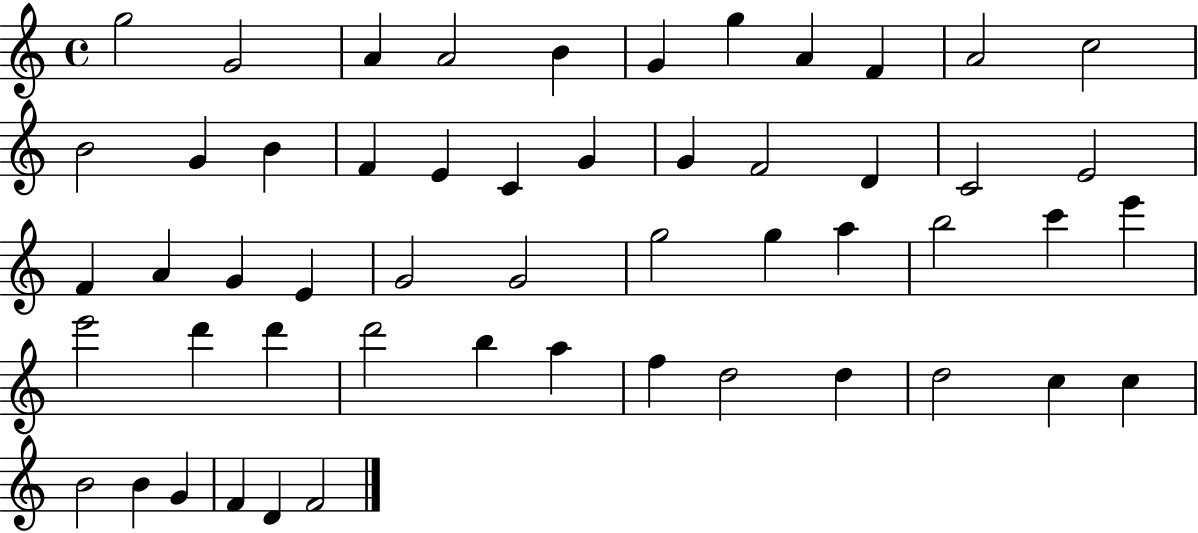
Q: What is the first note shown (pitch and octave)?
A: G5